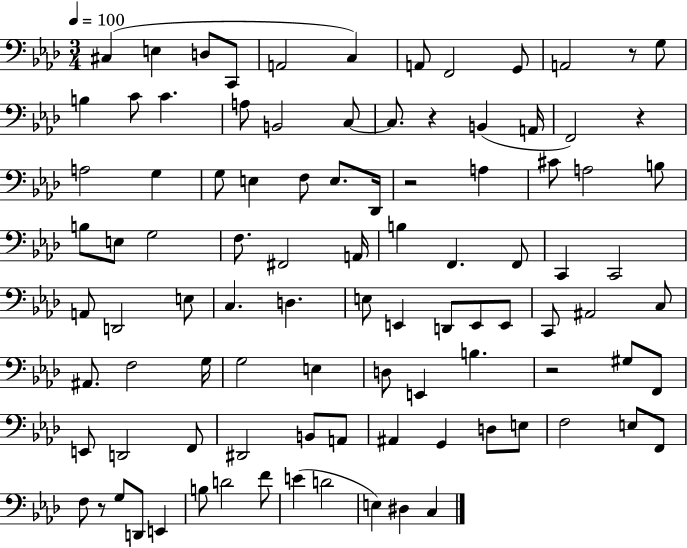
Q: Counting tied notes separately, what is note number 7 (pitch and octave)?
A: A2